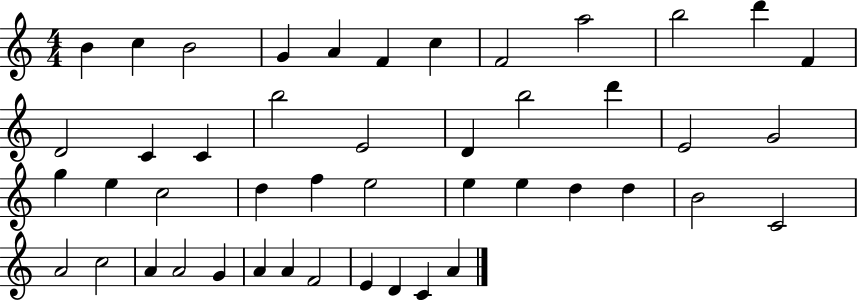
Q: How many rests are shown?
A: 0